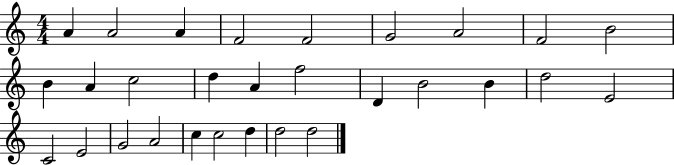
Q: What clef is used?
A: treble